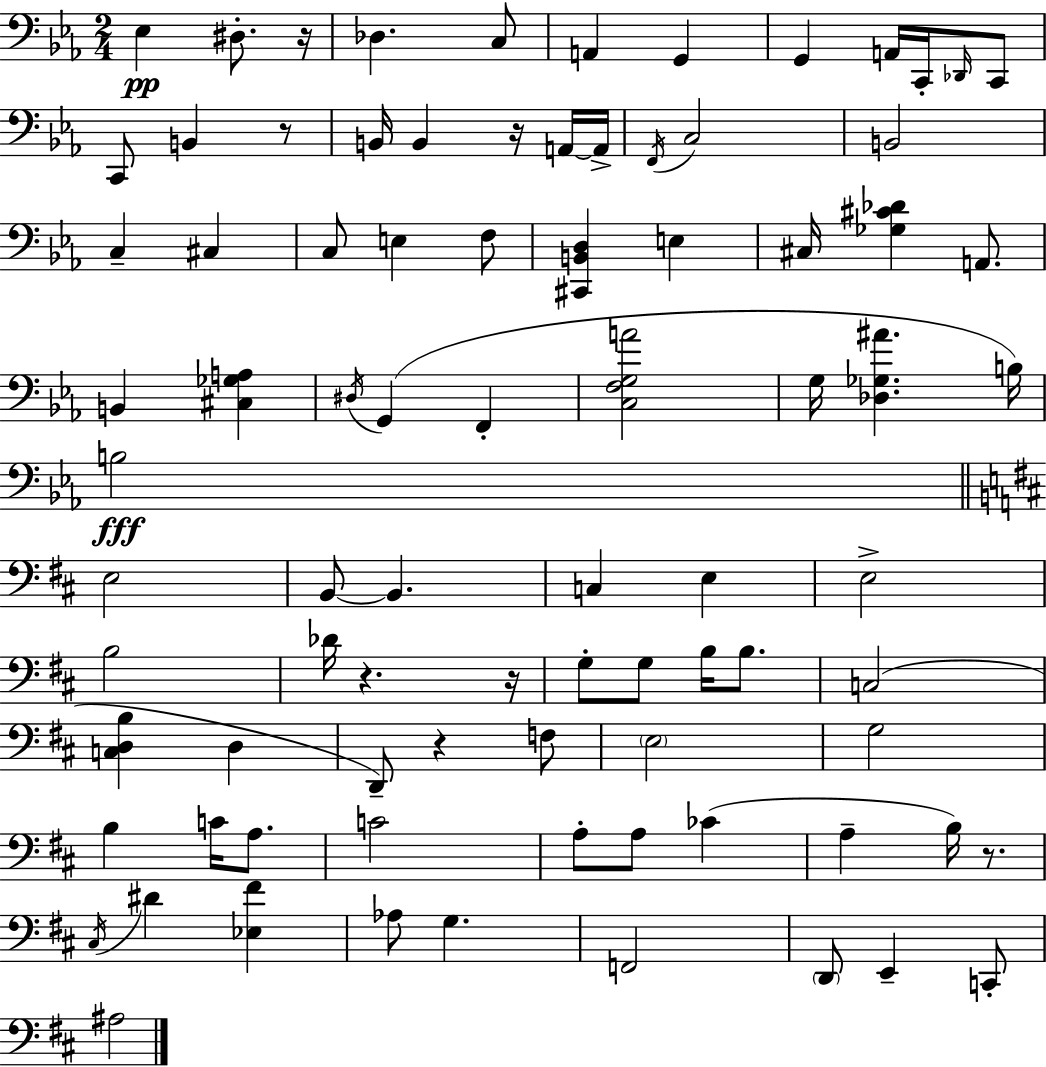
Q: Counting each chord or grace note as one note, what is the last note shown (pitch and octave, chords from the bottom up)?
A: A#3